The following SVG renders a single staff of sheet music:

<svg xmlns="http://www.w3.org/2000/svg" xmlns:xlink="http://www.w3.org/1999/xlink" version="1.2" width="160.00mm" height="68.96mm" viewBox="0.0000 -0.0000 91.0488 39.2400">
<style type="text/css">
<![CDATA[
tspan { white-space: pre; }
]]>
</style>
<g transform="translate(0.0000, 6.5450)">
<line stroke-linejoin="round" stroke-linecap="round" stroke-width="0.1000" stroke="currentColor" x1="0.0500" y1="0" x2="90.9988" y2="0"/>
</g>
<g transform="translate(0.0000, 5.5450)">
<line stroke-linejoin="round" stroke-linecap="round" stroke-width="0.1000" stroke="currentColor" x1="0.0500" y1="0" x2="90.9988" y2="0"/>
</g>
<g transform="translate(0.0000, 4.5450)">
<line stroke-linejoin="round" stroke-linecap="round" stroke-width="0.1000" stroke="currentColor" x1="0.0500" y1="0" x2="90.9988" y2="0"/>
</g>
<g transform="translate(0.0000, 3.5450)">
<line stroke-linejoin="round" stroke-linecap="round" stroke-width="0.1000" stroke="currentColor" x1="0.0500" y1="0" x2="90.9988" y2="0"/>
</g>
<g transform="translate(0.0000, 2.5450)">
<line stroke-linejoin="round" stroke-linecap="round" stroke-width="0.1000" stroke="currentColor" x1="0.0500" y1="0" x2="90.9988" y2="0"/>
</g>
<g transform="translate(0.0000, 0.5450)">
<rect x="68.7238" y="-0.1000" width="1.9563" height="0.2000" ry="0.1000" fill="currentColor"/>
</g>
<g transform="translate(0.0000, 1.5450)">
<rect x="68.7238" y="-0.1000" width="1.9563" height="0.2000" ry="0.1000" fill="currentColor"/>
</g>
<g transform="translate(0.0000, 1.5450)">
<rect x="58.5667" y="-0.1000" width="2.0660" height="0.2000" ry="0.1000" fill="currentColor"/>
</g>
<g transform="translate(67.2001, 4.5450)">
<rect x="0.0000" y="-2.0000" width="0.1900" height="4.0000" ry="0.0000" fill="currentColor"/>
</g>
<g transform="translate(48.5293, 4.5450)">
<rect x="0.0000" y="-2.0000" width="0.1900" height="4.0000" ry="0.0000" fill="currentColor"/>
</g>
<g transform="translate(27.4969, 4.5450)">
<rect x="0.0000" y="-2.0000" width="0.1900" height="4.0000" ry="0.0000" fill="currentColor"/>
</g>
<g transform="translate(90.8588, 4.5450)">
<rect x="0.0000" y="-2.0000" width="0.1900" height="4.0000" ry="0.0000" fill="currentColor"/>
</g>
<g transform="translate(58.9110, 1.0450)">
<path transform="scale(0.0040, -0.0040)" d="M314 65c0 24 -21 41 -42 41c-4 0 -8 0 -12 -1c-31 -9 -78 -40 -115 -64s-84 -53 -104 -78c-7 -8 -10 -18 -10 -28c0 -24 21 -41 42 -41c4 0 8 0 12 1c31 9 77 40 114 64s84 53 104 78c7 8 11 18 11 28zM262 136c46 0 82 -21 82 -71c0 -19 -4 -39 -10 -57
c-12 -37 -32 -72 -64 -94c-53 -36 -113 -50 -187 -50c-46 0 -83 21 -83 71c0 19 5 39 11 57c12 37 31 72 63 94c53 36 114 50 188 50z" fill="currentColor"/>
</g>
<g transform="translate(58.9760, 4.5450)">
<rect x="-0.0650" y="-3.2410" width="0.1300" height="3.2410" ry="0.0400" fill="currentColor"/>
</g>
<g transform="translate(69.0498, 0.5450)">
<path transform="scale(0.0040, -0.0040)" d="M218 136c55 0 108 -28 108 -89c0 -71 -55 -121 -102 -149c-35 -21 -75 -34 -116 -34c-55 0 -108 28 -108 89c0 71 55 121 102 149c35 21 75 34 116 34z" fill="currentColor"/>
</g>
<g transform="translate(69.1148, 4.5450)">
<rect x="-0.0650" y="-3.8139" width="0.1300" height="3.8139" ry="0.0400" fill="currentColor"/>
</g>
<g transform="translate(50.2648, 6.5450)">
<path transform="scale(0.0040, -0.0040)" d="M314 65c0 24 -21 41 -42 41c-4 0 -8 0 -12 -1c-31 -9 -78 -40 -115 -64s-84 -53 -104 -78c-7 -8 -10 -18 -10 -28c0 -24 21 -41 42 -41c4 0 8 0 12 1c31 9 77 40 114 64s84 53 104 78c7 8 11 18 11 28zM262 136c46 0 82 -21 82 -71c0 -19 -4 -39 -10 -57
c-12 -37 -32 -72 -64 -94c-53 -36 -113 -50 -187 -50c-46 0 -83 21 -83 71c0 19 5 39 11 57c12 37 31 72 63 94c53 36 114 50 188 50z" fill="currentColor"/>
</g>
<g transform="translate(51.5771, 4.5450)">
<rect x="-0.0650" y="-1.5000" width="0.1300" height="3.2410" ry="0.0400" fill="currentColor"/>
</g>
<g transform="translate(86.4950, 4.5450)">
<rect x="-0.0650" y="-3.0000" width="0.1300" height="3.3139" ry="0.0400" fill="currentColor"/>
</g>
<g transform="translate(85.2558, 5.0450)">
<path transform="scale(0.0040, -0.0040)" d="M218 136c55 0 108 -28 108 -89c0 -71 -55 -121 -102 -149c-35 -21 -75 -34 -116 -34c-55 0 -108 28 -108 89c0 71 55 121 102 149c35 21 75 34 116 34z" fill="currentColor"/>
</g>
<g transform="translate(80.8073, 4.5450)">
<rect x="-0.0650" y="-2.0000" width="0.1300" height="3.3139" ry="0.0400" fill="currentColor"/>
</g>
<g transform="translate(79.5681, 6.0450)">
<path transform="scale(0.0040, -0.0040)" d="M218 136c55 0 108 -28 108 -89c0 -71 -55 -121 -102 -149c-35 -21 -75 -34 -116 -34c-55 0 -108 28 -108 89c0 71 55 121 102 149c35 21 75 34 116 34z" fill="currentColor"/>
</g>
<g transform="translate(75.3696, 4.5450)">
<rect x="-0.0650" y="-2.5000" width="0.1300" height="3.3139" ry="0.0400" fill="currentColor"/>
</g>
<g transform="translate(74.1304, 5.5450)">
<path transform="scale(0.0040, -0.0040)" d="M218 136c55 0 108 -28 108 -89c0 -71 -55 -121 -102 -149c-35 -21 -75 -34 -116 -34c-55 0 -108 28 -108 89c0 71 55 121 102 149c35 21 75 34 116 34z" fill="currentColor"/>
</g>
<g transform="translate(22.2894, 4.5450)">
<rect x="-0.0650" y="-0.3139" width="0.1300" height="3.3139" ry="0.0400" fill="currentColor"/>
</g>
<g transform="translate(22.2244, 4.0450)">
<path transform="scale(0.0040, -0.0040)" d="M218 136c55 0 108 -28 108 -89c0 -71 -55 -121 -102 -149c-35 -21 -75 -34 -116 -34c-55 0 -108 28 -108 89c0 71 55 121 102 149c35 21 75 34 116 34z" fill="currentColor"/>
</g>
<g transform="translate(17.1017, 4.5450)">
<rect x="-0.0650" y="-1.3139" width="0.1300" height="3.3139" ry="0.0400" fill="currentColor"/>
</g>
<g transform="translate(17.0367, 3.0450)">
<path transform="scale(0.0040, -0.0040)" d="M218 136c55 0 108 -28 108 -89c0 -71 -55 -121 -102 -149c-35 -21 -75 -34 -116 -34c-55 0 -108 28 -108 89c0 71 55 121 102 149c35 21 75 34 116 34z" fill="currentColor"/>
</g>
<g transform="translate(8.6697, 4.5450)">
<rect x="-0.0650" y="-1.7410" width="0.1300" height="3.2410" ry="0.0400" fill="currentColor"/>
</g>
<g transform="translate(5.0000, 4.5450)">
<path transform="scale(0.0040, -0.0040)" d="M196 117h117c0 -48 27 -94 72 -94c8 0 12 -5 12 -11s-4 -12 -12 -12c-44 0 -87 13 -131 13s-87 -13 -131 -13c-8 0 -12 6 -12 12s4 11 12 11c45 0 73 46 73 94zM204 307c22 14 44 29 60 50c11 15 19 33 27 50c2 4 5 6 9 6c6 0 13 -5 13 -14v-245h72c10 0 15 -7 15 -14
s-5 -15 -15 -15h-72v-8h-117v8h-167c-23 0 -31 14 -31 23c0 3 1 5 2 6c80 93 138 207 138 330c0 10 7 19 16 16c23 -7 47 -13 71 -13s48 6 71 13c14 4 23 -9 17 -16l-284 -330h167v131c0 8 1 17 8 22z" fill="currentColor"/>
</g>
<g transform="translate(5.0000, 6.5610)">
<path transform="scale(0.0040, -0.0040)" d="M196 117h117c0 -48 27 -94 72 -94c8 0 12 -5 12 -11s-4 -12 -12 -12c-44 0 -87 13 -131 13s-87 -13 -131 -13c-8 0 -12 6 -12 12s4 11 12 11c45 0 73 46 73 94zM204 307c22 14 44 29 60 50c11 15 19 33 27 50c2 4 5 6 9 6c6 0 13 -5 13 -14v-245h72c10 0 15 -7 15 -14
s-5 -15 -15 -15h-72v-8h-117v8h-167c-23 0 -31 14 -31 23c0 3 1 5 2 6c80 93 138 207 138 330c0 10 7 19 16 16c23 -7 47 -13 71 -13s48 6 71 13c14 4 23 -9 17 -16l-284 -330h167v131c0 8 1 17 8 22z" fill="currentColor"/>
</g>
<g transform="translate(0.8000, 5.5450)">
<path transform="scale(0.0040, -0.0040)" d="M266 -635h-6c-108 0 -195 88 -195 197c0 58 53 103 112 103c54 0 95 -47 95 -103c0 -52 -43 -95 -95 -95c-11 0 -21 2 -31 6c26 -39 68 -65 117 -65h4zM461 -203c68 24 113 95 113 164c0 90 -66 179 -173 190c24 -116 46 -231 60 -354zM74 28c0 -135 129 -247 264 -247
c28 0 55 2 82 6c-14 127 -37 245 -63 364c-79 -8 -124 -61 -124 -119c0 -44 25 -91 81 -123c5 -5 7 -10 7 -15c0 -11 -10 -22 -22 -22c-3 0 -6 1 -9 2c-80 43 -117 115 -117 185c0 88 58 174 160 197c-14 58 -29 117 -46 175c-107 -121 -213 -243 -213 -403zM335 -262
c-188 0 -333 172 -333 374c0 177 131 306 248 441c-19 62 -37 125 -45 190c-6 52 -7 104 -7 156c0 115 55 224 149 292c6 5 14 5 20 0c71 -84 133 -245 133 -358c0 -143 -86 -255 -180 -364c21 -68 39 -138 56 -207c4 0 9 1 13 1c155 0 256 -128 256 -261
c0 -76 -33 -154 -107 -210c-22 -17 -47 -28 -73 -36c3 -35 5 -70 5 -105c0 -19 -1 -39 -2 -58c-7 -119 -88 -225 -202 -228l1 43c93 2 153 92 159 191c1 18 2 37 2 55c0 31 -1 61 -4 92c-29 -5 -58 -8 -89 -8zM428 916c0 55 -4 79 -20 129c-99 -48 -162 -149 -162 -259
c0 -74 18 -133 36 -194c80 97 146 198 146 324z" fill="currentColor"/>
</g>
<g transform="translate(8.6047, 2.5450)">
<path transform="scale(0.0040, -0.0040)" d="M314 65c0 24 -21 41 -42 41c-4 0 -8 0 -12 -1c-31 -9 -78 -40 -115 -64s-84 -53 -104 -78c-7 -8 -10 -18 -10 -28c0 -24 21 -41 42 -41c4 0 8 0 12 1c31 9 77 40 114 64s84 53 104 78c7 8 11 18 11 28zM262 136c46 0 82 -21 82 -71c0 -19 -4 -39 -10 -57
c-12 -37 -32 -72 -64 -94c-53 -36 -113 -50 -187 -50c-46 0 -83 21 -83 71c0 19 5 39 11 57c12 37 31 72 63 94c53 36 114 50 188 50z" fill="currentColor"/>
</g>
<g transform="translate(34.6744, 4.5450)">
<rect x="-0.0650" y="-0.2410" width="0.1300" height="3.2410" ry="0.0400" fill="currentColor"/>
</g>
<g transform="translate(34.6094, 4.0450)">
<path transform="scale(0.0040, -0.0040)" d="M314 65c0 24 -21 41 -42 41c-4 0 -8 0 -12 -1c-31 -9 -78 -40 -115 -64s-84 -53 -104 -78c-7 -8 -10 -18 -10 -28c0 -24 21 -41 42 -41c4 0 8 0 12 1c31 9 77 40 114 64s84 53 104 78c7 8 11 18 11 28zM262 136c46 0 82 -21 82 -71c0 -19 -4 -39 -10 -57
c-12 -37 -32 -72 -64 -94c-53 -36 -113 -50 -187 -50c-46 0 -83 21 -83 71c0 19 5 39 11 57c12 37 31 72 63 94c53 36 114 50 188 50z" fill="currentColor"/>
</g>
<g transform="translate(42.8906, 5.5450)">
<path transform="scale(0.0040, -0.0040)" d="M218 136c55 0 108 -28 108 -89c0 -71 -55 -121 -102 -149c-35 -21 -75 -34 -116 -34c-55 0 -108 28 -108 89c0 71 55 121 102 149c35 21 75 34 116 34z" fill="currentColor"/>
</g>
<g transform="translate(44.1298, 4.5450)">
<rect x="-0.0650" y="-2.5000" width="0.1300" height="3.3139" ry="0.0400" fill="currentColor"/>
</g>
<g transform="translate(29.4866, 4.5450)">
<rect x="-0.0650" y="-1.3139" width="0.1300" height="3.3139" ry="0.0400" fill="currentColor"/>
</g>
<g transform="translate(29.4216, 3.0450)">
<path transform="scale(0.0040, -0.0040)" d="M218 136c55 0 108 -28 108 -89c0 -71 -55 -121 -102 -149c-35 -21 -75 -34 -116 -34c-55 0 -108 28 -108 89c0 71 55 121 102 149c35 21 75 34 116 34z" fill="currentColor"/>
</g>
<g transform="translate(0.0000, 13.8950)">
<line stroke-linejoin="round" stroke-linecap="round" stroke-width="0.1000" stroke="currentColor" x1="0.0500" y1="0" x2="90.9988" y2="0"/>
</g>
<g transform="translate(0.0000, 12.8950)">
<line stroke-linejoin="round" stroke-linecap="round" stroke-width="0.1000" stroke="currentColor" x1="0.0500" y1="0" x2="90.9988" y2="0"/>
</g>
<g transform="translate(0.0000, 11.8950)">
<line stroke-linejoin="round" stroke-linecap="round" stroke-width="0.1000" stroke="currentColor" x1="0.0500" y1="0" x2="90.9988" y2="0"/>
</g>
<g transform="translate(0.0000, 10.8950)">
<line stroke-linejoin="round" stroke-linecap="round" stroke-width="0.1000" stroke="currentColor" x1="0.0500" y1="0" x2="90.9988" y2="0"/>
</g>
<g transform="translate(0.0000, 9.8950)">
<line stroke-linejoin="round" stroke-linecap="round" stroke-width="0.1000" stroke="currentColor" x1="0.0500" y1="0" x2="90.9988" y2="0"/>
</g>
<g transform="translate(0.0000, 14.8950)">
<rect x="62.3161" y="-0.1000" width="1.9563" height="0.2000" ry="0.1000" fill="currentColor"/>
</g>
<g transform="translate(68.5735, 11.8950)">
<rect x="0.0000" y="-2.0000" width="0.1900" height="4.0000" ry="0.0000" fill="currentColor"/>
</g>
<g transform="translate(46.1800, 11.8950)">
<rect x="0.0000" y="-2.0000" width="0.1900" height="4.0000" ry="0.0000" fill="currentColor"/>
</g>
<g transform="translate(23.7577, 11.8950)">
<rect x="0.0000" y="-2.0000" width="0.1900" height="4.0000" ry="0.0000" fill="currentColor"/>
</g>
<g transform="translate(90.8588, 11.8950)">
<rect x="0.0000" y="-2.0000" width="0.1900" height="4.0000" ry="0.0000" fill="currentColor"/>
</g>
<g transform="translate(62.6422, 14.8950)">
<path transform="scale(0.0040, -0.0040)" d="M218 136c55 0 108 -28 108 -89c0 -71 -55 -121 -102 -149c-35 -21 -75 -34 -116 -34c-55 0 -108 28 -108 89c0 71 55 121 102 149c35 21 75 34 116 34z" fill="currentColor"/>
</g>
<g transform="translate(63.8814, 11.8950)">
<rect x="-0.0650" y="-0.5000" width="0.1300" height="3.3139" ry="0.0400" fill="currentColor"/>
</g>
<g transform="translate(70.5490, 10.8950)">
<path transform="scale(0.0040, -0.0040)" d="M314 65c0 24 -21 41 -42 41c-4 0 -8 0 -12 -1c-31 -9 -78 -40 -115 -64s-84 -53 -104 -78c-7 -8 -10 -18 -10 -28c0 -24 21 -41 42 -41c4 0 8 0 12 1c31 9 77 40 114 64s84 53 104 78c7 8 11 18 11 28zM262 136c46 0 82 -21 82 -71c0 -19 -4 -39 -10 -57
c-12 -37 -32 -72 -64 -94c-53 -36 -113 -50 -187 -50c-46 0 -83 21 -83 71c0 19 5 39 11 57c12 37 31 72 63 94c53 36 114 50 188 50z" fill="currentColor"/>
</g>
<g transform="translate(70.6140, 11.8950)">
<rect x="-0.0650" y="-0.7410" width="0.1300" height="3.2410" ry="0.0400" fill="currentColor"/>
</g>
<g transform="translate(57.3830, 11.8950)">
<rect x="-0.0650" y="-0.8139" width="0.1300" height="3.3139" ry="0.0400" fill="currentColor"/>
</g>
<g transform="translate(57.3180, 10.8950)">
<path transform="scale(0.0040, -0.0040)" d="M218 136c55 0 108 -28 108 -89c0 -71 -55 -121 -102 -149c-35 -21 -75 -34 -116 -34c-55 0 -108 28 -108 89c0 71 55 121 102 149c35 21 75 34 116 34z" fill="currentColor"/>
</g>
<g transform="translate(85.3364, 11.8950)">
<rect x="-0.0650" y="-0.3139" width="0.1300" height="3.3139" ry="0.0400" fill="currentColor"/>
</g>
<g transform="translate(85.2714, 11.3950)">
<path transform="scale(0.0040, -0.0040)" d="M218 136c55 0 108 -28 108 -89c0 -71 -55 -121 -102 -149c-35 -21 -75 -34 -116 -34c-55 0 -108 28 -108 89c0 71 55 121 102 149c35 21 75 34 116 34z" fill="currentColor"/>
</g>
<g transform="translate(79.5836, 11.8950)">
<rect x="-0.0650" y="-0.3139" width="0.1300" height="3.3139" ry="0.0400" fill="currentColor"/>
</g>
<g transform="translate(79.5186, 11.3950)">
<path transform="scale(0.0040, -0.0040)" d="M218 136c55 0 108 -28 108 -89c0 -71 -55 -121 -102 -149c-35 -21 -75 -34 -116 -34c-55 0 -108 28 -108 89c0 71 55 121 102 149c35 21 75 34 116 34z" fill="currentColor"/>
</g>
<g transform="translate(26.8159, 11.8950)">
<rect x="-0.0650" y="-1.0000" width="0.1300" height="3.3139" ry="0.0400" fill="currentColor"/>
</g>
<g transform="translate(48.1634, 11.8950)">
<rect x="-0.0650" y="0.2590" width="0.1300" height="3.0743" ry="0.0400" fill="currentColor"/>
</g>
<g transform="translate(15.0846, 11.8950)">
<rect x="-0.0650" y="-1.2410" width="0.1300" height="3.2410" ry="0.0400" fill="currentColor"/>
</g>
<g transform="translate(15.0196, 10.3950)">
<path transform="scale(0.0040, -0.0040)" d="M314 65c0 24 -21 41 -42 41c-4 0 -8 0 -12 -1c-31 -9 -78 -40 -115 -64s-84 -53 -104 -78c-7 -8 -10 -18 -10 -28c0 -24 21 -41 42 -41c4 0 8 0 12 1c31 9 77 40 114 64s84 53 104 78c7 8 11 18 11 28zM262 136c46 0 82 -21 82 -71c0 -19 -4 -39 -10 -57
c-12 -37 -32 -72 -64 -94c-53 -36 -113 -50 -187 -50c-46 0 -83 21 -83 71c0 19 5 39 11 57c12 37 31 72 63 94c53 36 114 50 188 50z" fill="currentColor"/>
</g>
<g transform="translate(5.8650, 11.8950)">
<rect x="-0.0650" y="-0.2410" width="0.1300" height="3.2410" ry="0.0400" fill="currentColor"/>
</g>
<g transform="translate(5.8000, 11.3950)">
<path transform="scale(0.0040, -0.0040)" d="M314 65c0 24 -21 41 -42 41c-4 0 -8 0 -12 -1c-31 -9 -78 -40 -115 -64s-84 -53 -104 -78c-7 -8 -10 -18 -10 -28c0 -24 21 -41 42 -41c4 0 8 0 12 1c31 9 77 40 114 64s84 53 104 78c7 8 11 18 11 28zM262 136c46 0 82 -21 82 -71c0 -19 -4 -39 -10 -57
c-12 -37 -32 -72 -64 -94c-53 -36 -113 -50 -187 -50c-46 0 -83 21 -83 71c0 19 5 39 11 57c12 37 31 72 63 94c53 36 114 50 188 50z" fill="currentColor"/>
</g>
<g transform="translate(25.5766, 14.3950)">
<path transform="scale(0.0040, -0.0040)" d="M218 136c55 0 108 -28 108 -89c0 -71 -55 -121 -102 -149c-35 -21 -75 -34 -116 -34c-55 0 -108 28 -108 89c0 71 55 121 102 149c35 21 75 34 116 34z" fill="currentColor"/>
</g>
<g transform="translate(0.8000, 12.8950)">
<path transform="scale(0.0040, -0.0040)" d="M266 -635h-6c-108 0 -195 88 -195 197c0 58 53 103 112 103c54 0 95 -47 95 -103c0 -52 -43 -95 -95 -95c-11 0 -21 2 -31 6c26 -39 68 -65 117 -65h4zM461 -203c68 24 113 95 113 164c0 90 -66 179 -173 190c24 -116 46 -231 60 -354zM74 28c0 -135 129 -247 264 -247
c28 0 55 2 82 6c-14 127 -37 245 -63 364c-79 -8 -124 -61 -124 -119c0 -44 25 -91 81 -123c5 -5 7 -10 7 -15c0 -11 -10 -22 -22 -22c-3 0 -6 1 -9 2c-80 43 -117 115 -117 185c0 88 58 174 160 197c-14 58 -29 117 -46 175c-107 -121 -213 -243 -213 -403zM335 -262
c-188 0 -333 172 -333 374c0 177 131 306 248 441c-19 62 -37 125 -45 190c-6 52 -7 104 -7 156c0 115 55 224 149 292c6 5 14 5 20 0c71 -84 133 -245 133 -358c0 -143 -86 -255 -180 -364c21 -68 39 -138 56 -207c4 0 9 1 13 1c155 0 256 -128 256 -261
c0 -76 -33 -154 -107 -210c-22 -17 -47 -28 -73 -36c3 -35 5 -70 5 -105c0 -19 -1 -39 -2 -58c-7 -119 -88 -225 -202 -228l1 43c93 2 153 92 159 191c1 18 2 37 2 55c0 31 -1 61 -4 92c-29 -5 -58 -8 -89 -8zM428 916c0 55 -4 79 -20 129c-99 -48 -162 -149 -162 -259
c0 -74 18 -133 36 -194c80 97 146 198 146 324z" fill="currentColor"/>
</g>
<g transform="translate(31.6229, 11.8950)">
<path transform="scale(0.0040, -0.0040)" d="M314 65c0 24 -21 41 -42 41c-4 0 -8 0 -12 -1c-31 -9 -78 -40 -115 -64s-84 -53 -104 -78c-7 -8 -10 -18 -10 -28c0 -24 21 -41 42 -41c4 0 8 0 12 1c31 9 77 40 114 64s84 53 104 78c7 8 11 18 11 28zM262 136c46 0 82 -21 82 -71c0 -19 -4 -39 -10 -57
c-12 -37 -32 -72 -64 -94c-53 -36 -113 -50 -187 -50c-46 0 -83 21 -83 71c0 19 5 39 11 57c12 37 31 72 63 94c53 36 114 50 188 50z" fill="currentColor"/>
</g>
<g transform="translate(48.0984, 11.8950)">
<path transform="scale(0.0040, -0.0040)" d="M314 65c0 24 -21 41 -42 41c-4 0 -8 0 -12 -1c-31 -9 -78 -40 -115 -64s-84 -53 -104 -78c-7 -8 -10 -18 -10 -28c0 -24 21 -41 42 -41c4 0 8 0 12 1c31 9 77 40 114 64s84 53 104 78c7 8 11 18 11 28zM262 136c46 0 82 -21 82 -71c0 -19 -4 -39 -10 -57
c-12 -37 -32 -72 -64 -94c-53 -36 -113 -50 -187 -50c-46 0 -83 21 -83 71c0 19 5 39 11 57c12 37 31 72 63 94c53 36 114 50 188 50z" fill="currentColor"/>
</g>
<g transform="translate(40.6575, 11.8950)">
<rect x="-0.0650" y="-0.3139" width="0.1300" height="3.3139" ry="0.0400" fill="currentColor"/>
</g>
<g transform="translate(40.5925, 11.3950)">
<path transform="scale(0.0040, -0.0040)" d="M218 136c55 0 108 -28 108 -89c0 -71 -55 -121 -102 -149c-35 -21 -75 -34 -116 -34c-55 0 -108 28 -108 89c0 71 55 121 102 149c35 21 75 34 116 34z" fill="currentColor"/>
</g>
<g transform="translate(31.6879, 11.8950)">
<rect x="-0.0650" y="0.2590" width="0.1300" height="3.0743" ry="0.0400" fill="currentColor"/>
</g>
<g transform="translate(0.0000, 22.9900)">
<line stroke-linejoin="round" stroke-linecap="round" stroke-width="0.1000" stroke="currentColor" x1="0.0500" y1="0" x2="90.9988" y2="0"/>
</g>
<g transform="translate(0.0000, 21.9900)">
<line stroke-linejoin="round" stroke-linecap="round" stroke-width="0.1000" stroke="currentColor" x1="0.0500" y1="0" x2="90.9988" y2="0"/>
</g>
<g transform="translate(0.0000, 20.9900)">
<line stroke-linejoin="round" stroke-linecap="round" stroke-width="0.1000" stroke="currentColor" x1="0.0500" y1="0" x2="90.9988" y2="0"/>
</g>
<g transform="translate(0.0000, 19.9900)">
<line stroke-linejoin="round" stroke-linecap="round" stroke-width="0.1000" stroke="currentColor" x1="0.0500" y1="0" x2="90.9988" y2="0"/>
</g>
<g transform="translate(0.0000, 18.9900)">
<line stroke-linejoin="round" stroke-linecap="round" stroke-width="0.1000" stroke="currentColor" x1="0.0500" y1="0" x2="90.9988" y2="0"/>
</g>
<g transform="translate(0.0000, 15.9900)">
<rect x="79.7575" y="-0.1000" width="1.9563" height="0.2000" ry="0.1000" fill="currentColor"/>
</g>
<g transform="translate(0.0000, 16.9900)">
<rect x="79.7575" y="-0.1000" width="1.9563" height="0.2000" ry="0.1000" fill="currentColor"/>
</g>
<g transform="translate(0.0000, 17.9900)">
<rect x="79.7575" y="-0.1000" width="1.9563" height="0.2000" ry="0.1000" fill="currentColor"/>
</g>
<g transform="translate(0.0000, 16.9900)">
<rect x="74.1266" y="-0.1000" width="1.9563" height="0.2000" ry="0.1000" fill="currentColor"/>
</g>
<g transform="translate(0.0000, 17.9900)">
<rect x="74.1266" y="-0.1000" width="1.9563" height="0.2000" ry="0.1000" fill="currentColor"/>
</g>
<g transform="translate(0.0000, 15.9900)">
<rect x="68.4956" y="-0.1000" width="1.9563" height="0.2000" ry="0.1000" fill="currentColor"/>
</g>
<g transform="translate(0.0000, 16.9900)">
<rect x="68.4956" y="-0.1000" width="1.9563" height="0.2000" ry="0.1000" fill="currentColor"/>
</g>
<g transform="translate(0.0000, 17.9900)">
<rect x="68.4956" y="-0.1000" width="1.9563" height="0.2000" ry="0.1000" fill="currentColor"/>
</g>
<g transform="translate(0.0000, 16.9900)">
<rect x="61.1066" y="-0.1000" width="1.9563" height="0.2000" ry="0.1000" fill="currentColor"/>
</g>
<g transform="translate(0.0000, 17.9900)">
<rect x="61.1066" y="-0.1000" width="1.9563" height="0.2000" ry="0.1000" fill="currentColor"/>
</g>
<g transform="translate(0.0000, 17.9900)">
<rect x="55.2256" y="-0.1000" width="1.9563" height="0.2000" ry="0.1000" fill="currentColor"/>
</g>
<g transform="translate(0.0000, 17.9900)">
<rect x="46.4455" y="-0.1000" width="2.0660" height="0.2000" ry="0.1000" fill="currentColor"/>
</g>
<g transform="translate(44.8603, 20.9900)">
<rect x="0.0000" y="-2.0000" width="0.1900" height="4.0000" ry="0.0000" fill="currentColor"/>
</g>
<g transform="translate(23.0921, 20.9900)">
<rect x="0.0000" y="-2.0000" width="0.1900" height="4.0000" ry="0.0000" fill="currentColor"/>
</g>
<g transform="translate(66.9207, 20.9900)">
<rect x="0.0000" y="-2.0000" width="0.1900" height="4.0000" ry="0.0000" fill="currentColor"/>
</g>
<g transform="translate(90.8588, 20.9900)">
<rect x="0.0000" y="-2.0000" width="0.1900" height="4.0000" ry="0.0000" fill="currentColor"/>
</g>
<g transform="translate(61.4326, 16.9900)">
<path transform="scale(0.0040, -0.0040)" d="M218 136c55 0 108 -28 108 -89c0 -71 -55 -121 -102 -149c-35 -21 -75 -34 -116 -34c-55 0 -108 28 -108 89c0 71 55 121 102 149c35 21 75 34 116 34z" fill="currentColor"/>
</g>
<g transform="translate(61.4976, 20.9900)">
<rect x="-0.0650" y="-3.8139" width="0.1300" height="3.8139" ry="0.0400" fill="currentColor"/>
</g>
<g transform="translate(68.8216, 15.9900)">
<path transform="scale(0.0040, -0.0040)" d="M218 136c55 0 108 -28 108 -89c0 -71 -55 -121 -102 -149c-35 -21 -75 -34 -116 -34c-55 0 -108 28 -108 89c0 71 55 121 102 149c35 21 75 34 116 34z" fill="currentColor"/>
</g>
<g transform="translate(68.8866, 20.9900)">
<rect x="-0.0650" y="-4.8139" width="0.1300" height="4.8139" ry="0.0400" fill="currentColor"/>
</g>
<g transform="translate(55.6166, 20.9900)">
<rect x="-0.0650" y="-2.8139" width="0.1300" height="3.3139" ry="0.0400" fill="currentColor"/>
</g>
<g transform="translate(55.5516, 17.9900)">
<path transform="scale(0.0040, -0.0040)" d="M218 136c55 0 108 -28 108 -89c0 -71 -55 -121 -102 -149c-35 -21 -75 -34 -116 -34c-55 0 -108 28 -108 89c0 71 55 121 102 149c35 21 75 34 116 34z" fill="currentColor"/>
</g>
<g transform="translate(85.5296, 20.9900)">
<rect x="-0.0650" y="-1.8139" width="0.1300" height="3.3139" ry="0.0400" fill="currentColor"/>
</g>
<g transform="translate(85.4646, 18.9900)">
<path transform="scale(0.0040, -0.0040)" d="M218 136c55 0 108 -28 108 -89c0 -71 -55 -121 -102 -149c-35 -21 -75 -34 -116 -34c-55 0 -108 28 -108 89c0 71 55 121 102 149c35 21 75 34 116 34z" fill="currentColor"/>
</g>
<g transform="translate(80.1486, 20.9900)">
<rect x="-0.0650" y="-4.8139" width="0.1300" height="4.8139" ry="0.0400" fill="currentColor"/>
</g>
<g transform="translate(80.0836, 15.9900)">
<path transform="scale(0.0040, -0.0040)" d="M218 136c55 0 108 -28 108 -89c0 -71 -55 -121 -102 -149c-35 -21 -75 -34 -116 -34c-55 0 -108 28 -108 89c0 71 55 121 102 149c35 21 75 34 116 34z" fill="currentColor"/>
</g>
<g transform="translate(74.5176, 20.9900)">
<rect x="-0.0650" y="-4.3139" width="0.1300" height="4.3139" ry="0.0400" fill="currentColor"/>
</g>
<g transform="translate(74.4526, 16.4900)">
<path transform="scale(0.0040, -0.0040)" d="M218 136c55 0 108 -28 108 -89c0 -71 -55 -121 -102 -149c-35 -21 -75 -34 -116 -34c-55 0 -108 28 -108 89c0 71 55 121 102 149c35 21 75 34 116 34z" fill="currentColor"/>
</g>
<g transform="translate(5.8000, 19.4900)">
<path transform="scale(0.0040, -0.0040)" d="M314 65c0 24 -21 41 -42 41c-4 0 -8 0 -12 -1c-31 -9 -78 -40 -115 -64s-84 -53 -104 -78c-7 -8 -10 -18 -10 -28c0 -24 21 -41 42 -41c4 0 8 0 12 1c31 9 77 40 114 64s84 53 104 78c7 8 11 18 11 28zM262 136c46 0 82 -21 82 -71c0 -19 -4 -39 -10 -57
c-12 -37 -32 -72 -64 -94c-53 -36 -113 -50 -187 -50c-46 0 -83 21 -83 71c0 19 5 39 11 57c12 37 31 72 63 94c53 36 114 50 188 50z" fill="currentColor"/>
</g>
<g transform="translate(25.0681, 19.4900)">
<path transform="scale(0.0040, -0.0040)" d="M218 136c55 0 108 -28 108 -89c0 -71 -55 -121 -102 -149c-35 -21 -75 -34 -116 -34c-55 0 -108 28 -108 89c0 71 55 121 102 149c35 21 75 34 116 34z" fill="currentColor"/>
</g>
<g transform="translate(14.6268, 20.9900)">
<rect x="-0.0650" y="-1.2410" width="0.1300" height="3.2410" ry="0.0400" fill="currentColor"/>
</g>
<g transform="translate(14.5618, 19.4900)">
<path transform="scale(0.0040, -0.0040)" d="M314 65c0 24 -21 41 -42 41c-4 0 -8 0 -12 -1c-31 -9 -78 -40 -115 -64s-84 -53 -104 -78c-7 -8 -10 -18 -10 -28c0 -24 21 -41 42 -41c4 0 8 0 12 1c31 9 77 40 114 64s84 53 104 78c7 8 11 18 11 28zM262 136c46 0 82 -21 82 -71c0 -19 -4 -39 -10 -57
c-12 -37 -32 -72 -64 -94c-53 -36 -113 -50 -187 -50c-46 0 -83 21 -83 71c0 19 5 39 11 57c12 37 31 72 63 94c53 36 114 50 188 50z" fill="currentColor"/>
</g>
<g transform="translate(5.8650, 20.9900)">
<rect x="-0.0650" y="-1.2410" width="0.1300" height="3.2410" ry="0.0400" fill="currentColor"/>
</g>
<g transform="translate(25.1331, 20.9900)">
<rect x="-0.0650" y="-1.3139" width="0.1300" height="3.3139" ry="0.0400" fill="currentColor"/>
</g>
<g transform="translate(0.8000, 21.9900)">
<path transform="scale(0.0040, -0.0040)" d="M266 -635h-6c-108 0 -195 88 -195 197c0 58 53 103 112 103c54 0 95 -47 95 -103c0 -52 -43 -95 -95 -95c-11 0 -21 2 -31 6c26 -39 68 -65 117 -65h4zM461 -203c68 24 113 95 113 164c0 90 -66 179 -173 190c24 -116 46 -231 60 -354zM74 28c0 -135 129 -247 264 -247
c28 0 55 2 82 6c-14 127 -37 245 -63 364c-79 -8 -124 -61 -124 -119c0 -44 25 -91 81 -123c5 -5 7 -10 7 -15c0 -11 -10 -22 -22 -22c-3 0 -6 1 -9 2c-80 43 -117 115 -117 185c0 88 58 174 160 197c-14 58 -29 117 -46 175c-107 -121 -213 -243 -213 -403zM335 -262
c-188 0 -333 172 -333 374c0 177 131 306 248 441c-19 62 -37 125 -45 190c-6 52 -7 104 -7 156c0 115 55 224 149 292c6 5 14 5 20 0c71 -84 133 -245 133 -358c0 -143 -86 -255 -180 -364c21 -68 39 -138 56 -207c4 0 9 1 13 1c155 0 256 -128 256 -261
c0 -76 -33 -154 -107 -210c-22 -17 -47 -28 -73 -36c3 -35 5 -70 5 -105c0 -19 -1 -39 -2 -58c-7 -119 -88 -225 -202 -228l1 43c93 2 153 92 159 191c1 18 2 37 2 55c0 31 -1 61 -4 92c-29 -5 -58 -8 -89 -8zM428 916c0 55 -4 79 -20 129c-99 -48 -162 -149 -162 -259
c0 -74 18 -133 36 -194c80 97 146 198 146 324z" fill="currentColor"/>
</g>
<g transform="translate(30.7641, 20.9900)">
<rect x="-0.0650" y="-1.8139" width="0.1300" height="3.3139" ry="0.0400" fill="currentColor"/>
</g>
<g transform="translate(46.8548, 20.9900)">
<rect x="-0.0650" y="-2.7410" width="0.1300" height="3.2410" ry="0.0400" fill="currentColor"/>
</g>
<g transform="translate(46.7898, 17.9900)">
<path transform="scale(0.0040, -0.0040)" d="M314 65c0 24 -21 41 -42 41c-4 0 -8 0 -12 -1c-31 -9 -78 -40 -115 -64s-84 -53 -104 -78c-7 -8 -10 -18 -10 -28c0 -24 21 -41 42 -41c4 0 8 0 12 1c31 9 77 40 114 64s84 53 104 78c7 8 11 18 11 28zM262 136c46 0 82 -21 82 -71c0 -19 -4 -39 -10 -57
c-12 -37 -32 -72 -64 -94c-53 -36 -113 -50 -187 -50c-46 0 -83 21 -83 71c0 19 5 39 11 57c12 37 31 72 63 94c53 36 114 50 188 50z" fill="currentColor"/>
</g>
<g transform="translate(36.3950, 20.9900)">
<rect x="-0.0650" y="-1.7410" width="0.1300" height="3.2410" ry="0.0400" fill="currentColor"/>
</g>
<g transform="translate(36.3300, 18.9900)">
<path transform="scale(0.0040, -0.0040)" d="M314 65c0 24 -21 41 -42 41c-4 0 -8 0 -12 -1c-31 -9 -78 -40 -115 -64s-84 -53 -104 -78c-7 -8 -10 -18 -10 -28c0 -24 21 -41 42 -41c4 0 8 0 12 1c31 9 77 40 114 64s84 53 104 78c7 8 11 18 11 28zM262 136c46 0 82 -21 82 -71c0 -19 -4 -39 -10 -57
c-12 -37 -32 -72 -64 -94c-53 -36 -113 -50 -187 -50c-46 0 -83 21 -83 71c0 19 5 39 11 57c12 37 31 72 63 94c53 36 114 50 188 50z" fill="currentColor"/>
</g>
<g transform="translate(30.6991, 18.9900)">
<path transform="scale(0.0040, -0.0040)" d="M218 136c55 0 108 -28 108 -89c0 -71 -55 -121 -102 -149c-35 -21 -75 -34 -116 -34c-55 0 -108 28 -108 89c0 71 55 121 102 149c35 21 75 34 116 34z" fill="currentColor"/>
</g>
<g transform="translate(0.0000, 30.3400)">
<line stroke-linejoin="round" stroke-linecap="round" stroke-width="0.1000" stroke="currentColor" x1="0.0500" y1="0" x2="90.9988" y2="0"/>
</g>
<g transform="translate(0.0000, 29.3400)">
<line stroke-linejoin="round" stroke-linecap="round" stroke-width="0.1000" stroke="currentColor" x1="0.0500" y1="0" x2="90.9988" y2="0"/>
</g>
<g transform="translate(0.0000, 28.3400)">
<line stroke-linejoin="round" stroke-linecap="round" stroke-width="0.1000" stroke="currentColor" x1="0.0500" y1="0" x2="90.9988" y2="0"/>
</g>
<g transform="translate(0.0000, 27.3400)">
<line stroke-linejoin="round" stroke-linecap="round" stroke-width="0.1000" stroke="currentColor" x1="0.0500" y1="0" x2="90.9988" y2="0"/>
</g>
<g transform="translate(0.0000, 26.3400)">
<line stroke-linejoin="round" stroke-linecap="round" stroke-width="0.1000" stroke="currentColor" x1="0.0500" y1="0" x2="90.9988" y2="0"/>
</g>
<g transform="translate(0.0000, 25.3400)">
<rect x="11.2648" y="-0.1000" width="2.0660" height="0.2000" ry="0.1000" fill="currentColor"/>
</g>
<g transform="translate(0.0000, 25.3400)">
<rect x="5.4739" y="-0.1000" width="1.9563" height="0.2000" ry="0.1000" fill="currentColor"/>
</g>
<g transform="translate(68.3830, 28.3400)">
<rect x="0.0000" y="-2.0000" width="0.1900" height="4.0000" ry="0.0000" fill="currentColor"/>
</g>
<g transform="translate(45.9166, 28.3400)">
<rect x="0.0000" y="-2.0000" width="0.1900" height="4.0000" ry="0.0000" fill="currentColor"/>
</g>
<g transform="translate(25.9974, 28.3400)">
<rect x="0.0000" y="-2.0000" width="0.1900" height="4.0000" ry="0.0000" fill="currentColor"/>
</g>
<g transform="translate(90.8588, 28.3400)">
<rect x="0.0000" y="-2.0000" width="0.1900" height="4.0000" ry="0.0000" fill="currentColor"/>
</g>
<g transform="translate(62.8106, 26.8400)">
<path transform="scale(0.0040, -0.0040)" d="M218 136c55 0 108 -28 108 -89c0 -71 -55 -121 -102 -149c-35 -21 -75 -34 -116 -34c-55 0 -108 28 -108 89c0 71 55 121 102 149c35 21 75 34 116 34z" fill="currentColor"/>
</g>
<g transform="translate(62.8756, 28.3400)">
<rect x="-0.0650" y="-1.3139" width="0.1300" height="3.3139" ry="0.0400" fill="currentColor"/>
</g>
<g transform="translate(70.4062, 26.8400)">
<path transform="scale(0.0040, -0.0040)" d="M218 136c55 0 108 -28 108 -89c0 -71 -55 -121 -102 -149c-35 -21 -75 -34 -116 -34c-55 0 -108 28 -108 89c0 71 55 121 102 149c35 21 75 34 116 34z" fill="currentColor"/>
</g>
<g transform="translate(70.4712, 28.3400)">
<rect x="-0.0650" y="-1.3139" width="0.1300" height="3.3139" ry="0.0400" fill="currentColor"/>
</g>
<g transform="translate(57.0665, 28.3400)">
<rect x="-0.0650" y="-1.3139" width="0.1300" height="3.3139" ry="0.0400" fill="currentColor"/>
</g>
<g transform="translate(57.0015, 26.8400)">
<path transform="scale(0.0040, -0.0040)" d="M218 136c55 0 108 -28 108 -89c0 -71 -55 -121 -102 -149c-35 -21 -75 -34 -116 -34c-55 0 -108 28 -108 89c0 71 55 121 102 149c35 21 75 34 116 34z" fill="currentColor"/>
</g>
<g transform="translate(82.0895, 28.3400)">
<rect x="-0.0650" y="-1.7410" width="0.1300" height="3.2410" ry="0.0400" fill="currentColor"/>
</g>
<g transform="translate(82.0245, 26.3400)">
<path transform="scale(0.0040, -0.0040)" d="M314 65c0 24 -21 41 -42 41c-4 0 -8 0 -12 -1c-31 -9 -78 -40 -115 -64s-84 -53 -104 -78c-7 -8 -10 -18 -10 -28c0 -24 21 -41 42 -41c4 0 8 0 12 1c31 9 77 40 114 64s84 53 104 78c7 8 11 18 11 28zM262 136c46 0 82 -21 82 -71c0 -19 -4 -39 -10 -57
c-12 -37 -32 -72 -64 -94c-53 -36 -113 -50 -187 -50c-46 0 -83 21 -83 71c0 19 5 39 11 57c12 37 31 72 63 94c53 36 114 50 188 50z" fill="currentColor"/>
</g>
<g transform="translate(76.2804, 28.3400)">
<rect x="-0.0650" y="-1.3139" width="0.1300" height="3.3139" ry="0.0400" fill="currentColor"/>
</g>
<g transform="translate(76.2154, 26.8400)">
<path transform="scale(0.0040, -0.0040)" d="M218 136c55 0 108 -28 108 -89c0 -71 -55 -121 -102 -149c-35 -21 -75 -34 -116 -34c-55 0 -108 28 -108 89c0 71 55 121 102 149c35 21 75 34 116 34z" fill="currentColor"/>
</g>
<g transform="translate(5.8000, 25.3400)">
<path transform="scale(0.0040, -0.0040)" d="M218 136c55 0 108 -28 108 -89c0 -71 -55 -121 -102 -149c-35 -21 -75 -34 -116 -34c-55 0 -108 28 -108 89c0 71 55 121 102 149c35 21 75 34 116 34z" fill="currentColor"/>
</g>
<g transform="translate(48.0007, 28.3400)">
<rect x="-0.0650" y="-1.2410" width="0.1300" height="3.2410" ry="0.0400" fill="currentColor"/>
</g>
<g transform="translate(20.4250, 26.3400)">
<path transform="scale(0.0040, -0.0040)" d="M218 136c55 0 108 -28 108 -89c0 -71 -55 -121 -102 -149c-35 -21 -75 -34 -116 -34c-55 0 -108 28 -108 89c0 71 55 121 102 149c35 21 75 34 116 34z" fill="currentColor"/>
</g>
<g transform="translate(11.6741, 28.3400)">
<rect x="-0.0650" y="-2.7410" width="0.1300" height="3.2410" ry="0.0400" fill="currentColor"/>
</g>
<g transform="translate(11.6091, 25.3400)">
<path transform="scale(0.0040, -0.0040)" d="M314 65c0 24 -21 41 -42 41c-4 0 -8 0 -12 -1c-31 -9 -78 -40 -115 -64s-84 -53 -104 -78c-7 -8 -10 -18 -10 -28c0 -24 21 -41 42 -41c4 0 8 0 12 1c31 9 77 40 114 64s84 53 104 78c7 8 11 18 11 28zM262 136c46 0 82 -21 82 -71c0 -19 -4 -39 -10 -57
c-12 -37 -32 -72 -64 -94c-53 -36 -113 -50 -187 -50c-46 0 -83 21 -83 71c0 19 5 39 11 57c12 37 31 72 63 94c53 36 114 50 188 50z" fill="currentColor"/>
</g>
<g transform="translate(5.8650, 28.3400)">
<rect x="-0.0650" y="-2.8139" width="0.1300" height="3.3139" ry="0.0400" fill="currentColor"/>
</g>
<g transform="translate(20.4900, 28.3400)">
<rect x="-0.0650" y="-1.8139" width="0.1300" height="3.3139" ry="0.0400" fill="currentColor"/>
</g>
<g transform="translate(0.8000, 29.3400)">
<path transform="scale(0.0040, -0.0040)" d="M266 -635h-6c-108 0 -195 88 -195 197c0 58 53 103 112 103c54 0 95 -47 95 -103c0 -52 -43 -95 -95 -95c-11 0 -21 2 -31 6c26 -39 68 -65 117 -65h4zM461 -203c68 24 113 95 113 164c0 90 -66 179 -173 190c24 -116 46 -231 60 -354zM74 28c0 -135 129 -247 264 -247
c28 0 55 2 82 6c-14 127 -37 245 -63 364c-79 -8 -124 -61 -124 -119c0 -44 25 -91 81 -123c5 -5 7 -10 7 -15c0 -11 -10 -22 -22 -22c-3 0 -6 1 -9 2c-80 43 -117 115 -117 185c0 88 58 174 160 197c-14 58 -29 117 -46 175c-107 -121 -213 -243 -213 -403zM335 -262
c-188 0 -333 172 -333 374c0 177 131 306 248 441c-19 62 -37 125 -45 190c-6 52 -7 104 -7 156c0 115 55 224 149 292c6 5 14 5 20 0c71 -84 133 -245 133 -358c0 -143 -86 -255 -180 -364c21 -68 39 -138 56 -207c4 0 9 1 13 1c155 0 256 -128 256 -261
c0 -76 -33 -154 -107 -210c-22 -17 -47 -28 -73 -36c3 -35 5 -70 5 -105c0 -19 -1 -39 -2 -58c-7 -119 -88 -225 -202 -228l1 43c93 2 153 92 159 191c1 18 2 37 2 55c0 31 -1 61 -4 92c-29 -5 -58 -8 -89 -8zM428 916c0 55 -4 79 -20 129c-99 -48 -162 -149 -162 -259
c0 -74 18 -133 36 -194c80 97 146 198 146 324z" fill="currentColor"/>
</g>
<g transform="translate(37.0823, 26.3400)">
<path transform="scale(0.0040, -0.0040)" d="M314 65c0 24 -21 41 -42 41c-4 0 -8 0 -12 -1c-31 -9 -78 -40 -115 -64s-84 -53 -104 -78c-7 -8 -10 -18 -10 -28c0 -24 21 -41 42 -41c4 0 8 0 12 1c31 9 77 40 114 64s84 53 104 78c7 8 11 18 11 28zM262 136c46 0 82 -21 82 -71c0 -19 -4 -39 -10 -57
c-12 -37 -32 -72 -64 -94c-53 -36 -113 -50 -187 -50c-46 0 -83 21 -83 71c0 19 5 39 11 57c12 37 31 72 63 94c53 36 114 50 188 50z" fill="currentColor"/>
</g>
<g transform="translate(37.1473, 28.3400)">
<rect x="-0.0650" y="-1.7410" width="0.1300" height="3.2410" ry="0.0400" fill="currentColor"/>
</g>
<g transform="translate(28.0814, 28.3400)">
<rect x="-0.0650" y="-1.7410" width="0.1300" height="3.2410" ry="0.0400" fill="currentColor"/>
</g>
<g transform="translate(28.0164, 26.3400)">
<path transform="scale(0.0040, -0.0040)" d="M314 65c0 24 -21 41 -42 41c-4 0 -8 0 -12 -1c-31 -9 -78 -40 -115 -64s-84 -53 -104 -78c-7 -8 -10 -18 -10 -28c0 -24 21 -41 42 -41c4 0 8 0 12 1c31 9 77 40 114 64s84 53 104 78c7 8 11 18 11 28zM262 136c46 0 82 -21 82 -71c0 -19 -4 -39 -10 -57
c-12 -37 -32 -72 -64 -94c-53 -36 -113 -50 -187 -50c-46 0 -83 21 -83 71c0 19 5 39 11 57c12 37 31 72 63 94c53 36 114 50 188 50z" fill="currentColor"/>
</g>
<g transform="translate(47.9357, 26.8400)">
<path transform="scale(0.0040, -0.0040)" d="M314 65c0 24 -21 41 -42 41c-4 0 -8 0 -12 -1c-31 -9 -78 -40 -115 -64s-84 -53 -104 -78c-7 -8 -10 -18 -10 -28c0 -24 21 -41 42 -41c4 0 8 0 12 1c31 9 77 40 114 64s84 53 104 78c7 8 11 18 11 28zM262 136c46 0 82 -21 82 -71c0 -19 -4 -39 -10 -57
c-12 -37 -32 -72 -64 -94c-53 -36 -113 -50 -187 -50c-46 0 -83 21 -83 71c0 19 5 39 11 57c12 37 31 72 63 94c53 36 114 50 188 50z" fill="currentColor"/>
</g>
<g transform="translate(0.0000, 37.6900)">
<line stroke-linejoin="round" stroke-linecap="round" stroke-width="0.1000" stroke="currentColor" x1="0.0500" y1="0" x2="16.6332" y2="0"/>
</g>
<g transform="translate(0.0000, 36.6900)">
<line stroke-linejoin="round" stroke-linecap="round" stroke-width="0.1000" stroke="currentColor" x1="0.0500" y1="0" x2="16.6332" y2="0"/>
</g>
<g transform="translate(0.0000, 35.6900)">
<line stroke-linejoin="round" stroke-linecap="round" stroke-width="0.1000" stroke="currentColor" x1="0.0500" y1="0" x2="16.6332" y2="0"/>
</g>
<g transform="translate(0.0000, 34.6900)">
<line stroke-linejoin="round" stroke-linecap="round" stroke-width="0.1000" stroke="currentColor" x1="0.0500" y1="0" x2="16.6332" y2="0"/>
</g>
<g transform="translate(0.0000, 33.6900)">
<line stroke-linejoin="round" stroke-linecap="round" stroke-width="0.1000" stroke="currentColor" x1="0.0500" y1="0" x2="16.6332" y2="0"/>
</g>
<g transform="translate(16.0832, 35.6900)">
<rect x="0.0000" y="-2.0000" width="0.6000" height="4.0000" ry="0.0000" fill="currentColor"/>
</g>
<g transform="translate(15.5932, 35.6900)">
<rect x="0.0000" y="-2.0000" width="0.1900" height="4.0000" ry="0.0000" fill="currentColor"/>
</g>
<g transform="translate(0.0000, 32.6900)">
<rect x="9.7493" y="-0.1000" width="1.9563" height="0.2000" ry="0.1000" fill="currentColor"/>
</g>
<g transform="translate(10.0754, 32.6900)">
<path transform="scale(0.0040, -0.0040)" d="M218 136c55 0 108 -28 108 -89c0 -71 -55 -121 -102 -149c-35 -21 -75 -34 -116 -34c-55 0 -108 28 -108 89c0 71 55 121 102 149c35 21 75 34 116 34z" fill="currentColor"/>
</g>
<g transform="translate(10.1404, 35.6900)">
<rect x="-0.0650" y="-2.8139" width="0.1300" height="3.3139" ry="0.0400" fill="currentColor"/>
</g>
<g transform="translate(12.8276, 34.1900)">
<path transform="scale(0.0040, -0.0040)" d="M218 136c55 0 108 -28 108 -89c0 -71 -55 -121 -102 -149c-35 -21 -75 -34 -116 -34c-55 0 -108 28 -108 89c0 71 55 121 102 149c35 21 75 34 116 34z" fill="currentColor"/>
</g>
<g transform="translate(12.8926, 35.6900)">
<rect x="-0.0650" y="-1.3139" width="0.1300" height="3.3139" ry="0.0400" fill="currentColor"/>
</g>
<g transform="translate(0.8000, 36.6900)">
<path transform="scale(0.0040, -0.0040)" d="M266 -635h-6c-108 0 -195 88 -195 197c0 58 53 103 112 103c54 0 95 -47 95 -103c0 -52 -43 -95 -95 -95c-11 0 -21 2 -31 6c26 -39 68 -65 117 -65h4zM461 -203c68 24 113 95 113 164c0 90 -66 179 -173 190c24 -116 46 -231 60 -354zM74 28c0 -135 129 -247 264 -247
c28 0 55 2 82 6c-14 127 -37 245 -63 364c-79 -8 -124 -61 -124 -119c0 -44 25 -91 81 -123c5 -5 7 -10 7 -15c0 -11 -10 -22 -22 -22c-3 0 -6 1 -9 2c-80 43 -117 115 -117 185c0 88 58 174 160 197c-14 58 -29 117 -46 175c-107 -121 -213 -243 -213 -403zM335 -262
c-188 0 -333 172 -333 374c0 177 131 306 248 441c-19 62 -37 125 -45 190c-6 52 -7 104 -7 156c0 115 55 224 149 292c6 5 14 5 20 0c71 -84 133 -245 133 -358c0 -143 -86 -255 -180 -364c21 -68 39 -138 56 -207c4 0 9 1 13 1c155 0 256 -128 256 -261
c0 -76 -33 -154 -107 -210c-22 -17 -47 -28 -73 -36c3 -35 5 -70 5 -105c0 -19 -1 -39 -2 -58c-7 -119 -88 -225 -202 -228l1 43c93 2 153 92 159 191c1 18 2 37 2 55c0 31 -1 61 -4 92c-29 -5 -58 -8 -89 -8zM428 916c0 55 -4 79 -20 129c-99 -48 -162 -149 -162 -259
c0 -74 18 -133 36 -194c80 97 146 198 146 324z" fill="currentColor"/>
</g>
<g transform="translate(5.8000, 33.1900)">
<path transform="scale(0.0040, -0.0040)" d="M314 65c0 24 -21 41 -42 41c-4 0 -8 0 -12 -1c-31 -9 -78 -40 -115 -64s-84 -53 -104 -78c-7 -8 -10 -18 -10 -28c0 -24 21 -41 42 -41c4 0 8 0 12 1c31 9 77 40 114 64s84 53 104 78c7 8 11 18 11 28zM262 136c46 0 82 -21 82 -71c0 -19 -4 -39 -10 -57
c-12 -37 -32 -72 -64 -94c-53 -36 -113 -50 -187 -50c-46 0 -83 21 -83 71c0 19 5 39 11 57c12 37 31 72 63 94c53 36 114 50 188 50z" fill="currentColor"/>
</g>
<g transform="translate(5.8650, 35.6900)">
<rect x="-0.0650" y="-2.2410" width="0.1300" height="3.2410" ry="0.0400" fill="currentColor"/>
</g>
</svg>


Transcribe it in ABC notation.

X:1
T:
M:4/4
L:1/8
K:C
f4 e2 c2 | e2 c4 G2 | E4 b4 | c'2 G2 F2 A2 |
c4 e4 | D2 B4 c2 | B4 d2 C2 | d4 c2 c2 |
e4 e4 | e2 f2 f4 | a4 a2 c'2 | e'2 d'2 e'2 f2 |
a2 a4 f2 | f4 f4 | e4 e2 e2 | e2 e2 f4 |
g4 a2 e2 |]